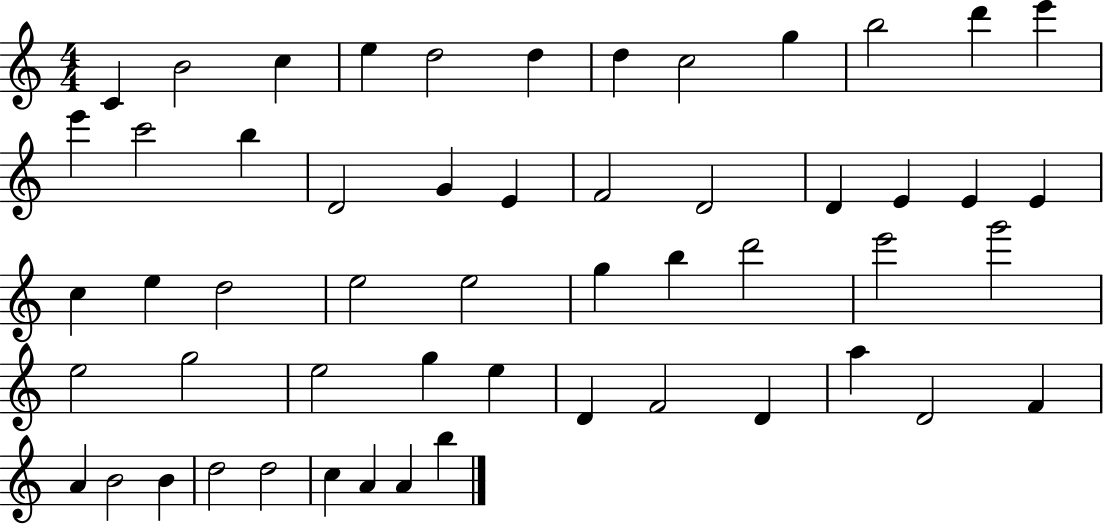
X:1
T:
M:4/4
L:1/8
K:C
C2 B4 c2 | e2 d4 d2 | d2 c4 g2 | b4 d'2 e'2 |
e'2 c'4 b2 | D4 G2 E2 | F4 D4 | D2 E2 E2 E2 |
c2 e2 d4 | e4 e4 | g2 b2 d'4 | e'4 g'4 |
e4 g4 | e4 g2 e2 | D2 F4 D2 | a2 D4 F2 |
A2 B4 B2 | d4 d4 | c2 A2 A2 b2 |]